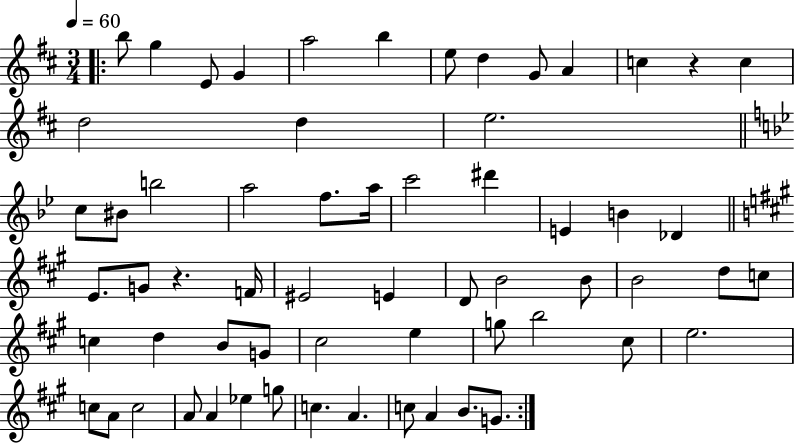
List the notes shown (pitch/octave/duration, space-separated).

B5/e G5/q E4/e G4/q A5/h B5/q E5/e D5/q G4/e A4/q C5/q R/q C5/q D5/h D5/q E5/h. C5/e B#4/e B5/h A5/h F5/e. A5/s C6/h D#6/q E4/q B4/q Db4/q E4/e. G4/e R/q. F4/s E#4/h E4/q D4/e B4/h B4/e B4/h D5/e C5/e C5/q D5/q B4/e G4/e C#5/h E5/q G5/e B5/h C#5/e E5/h. C5/e A4/e C5/h A4/e A4/q Eb5/q G5/e C5/q. A4/q. C5/e A4/q B4/e. G4/e.